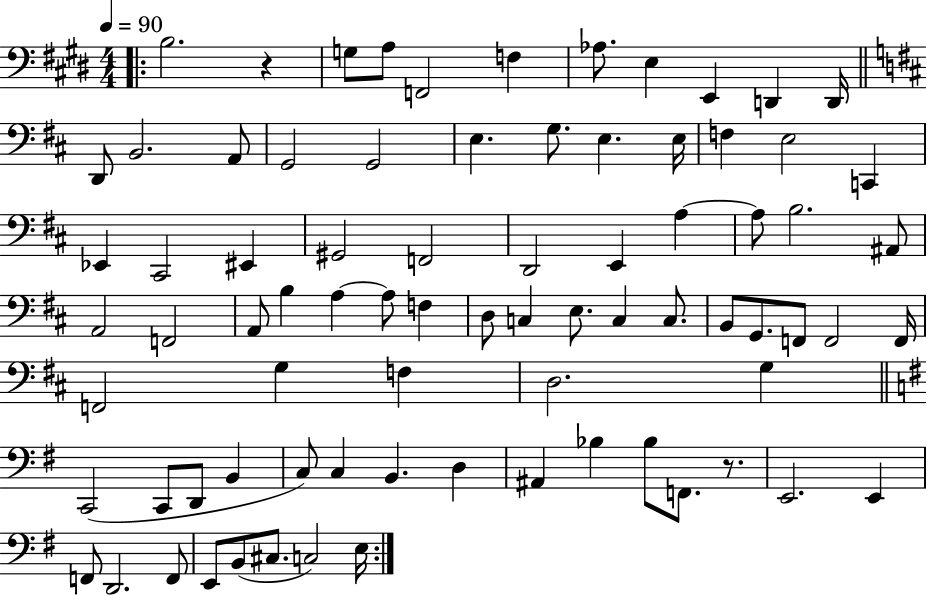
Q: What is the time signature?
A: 4/4